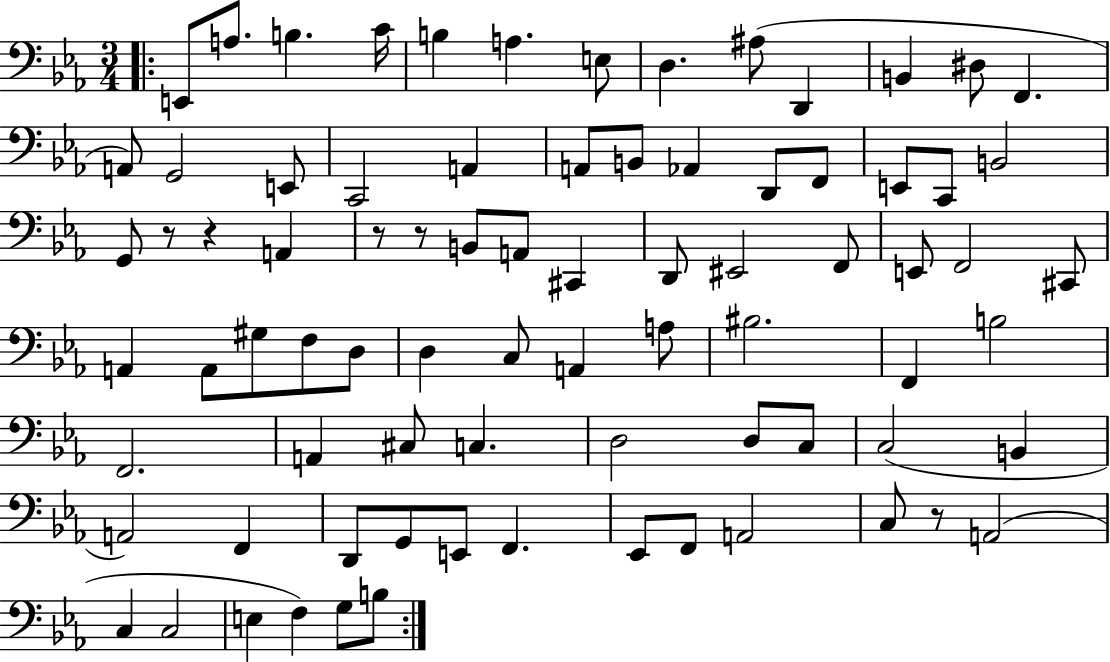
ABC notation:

X:1
T:
M:3/4
L:1/8
K:Eb clef=bass
|: =E,, =A,3/2 =B,3 C/2 | =B,2 =A,3 =E, | D,3 (^A, D,,2 | =B,,2 ^D, F,,3 |
=A,,) G,,4 =E,, | C,,4 =A,,2 | =A,, =B,, _A,,2 D,, F,, | =E,, C,, =B,,4 |
G,, z z2 =A,,2 | z z =B,, =A,, ^C,,2 | D,, ^E,,4 F,, | =E,, F,,4 ^C,, |
=A,,2 =A,, ^G, F, D, | D,2 C, =A,,2 =A, | ^B,6 | F,,2 =B,4 |
F,,6 | =A,,2 ^C, =C,3 | D,4 D, C, | (C,4 =B,,2 |
=A,,4) F,,2 | D,, G,, =E,, F,,3 | E,, F,, =A,,4 | C, z (=A,,4 |
C,2 C,4 | =E,2 F,2) G, =B, :|